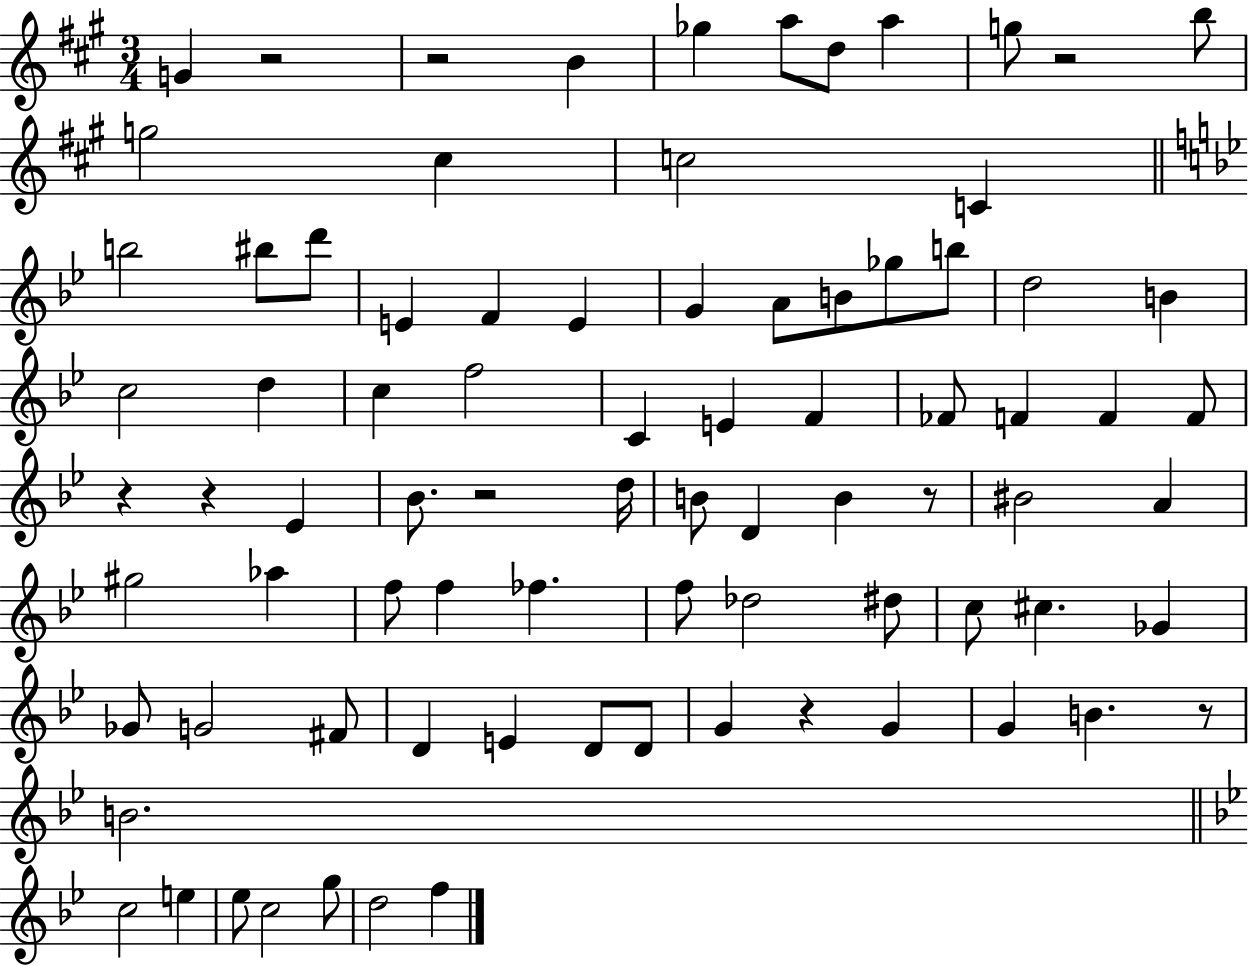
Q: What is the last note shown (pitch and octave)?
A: F5